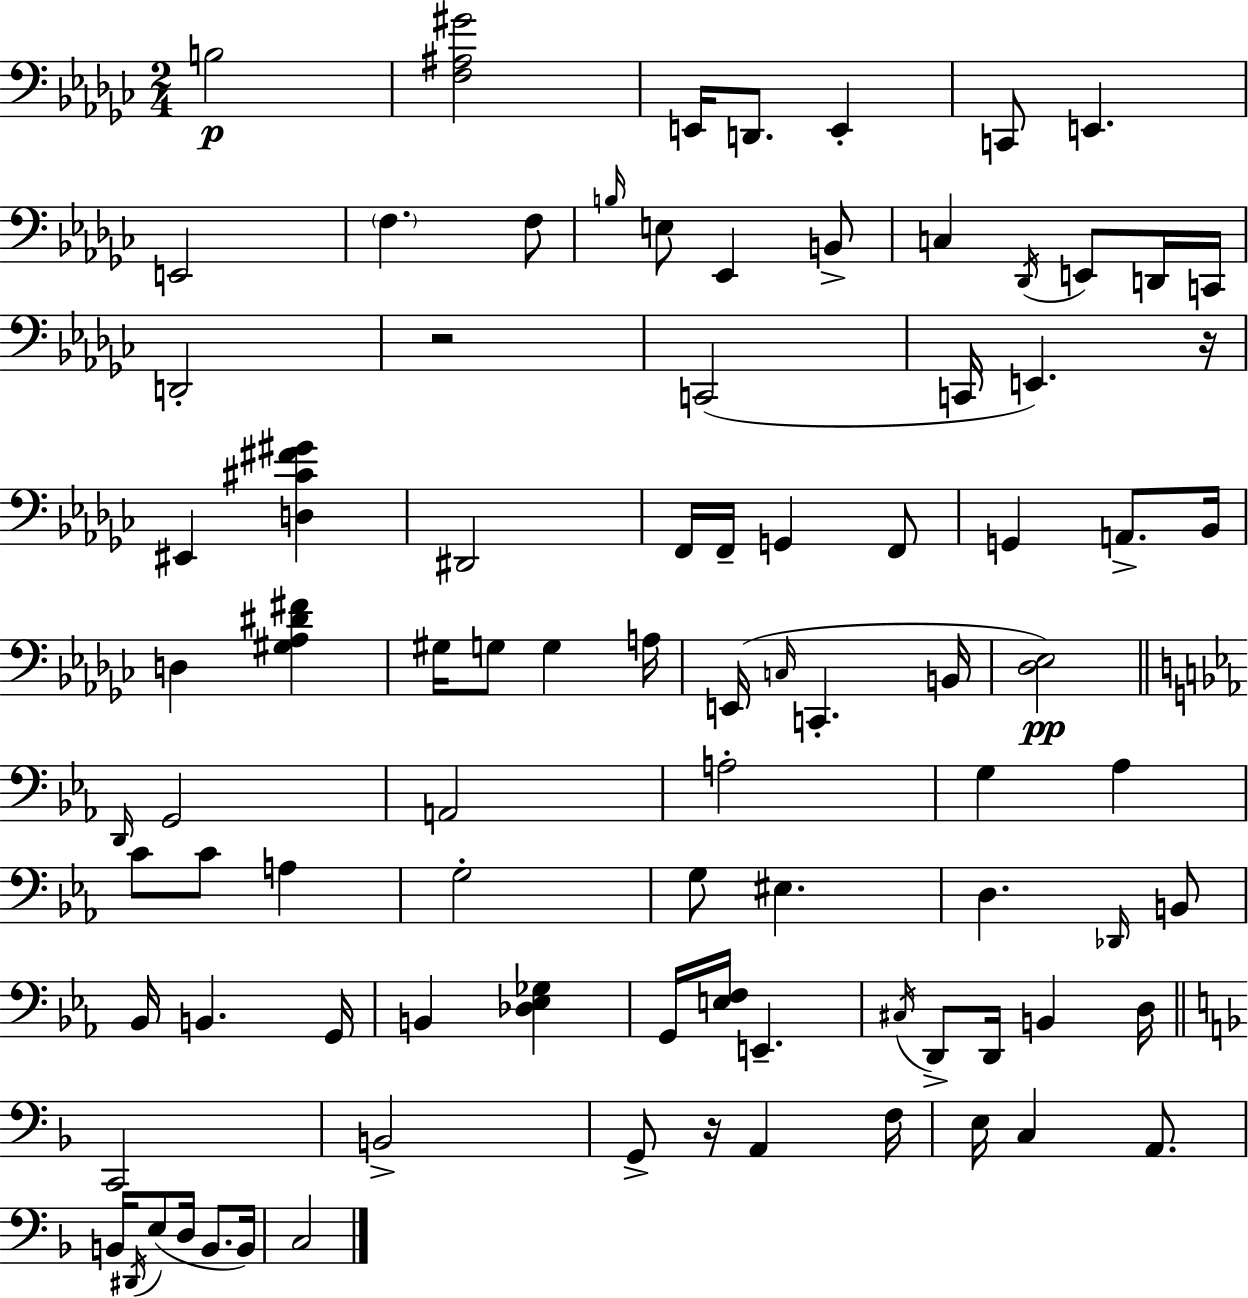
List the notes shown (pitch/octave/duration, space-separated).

B3/h [F3,A#3,G#4]/h E2/s D2/e. E2/q C2/e E2/q. E2/h F3/q. F3/e {B3/s} E3/e Eb2/q B2/e C3/q {Db2/s} E2/e D2/s C2/s D2/h R/h C2/h C2/s E2/q. R/s E#2/q [D3,C#4,F#4,G#4]/q D#2/h F2/s F2/s G2/q F2/e G2/q A2/e. Bb2/s D3/q [G#3,Ab3,D#4,F#4]/q G#3/s G3/e G3/q A3/s E2/s {C3/s} C2/q. B2/s [Db3,Eb3]/h {D2/s} G2/h A2/h A3/h G3/q Ab3/q C4/e C4/e A3/q G3/h G3/e E#3/q. D3/q. {Db2/s} B2/e Bb2/s B2/q. G2/s B2/q [Db3,Eb3,Gb3]/q G2/s [E3,F3]/s E2/q. {C#3/s} D2/e D2/s B2/q D3/s C2/h B2/h G2/e R/s A2/q F3/s E3/s C3/q A2/e. B2/s {D#2/s} E3/e D3/s B2/e. B2/s C3/h